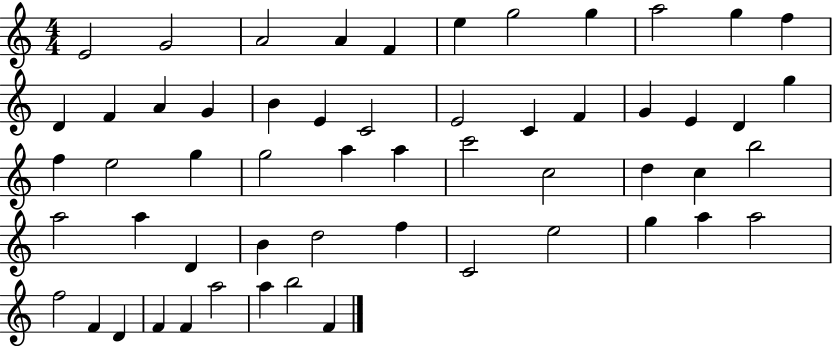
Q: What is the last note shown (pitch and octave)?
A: F4